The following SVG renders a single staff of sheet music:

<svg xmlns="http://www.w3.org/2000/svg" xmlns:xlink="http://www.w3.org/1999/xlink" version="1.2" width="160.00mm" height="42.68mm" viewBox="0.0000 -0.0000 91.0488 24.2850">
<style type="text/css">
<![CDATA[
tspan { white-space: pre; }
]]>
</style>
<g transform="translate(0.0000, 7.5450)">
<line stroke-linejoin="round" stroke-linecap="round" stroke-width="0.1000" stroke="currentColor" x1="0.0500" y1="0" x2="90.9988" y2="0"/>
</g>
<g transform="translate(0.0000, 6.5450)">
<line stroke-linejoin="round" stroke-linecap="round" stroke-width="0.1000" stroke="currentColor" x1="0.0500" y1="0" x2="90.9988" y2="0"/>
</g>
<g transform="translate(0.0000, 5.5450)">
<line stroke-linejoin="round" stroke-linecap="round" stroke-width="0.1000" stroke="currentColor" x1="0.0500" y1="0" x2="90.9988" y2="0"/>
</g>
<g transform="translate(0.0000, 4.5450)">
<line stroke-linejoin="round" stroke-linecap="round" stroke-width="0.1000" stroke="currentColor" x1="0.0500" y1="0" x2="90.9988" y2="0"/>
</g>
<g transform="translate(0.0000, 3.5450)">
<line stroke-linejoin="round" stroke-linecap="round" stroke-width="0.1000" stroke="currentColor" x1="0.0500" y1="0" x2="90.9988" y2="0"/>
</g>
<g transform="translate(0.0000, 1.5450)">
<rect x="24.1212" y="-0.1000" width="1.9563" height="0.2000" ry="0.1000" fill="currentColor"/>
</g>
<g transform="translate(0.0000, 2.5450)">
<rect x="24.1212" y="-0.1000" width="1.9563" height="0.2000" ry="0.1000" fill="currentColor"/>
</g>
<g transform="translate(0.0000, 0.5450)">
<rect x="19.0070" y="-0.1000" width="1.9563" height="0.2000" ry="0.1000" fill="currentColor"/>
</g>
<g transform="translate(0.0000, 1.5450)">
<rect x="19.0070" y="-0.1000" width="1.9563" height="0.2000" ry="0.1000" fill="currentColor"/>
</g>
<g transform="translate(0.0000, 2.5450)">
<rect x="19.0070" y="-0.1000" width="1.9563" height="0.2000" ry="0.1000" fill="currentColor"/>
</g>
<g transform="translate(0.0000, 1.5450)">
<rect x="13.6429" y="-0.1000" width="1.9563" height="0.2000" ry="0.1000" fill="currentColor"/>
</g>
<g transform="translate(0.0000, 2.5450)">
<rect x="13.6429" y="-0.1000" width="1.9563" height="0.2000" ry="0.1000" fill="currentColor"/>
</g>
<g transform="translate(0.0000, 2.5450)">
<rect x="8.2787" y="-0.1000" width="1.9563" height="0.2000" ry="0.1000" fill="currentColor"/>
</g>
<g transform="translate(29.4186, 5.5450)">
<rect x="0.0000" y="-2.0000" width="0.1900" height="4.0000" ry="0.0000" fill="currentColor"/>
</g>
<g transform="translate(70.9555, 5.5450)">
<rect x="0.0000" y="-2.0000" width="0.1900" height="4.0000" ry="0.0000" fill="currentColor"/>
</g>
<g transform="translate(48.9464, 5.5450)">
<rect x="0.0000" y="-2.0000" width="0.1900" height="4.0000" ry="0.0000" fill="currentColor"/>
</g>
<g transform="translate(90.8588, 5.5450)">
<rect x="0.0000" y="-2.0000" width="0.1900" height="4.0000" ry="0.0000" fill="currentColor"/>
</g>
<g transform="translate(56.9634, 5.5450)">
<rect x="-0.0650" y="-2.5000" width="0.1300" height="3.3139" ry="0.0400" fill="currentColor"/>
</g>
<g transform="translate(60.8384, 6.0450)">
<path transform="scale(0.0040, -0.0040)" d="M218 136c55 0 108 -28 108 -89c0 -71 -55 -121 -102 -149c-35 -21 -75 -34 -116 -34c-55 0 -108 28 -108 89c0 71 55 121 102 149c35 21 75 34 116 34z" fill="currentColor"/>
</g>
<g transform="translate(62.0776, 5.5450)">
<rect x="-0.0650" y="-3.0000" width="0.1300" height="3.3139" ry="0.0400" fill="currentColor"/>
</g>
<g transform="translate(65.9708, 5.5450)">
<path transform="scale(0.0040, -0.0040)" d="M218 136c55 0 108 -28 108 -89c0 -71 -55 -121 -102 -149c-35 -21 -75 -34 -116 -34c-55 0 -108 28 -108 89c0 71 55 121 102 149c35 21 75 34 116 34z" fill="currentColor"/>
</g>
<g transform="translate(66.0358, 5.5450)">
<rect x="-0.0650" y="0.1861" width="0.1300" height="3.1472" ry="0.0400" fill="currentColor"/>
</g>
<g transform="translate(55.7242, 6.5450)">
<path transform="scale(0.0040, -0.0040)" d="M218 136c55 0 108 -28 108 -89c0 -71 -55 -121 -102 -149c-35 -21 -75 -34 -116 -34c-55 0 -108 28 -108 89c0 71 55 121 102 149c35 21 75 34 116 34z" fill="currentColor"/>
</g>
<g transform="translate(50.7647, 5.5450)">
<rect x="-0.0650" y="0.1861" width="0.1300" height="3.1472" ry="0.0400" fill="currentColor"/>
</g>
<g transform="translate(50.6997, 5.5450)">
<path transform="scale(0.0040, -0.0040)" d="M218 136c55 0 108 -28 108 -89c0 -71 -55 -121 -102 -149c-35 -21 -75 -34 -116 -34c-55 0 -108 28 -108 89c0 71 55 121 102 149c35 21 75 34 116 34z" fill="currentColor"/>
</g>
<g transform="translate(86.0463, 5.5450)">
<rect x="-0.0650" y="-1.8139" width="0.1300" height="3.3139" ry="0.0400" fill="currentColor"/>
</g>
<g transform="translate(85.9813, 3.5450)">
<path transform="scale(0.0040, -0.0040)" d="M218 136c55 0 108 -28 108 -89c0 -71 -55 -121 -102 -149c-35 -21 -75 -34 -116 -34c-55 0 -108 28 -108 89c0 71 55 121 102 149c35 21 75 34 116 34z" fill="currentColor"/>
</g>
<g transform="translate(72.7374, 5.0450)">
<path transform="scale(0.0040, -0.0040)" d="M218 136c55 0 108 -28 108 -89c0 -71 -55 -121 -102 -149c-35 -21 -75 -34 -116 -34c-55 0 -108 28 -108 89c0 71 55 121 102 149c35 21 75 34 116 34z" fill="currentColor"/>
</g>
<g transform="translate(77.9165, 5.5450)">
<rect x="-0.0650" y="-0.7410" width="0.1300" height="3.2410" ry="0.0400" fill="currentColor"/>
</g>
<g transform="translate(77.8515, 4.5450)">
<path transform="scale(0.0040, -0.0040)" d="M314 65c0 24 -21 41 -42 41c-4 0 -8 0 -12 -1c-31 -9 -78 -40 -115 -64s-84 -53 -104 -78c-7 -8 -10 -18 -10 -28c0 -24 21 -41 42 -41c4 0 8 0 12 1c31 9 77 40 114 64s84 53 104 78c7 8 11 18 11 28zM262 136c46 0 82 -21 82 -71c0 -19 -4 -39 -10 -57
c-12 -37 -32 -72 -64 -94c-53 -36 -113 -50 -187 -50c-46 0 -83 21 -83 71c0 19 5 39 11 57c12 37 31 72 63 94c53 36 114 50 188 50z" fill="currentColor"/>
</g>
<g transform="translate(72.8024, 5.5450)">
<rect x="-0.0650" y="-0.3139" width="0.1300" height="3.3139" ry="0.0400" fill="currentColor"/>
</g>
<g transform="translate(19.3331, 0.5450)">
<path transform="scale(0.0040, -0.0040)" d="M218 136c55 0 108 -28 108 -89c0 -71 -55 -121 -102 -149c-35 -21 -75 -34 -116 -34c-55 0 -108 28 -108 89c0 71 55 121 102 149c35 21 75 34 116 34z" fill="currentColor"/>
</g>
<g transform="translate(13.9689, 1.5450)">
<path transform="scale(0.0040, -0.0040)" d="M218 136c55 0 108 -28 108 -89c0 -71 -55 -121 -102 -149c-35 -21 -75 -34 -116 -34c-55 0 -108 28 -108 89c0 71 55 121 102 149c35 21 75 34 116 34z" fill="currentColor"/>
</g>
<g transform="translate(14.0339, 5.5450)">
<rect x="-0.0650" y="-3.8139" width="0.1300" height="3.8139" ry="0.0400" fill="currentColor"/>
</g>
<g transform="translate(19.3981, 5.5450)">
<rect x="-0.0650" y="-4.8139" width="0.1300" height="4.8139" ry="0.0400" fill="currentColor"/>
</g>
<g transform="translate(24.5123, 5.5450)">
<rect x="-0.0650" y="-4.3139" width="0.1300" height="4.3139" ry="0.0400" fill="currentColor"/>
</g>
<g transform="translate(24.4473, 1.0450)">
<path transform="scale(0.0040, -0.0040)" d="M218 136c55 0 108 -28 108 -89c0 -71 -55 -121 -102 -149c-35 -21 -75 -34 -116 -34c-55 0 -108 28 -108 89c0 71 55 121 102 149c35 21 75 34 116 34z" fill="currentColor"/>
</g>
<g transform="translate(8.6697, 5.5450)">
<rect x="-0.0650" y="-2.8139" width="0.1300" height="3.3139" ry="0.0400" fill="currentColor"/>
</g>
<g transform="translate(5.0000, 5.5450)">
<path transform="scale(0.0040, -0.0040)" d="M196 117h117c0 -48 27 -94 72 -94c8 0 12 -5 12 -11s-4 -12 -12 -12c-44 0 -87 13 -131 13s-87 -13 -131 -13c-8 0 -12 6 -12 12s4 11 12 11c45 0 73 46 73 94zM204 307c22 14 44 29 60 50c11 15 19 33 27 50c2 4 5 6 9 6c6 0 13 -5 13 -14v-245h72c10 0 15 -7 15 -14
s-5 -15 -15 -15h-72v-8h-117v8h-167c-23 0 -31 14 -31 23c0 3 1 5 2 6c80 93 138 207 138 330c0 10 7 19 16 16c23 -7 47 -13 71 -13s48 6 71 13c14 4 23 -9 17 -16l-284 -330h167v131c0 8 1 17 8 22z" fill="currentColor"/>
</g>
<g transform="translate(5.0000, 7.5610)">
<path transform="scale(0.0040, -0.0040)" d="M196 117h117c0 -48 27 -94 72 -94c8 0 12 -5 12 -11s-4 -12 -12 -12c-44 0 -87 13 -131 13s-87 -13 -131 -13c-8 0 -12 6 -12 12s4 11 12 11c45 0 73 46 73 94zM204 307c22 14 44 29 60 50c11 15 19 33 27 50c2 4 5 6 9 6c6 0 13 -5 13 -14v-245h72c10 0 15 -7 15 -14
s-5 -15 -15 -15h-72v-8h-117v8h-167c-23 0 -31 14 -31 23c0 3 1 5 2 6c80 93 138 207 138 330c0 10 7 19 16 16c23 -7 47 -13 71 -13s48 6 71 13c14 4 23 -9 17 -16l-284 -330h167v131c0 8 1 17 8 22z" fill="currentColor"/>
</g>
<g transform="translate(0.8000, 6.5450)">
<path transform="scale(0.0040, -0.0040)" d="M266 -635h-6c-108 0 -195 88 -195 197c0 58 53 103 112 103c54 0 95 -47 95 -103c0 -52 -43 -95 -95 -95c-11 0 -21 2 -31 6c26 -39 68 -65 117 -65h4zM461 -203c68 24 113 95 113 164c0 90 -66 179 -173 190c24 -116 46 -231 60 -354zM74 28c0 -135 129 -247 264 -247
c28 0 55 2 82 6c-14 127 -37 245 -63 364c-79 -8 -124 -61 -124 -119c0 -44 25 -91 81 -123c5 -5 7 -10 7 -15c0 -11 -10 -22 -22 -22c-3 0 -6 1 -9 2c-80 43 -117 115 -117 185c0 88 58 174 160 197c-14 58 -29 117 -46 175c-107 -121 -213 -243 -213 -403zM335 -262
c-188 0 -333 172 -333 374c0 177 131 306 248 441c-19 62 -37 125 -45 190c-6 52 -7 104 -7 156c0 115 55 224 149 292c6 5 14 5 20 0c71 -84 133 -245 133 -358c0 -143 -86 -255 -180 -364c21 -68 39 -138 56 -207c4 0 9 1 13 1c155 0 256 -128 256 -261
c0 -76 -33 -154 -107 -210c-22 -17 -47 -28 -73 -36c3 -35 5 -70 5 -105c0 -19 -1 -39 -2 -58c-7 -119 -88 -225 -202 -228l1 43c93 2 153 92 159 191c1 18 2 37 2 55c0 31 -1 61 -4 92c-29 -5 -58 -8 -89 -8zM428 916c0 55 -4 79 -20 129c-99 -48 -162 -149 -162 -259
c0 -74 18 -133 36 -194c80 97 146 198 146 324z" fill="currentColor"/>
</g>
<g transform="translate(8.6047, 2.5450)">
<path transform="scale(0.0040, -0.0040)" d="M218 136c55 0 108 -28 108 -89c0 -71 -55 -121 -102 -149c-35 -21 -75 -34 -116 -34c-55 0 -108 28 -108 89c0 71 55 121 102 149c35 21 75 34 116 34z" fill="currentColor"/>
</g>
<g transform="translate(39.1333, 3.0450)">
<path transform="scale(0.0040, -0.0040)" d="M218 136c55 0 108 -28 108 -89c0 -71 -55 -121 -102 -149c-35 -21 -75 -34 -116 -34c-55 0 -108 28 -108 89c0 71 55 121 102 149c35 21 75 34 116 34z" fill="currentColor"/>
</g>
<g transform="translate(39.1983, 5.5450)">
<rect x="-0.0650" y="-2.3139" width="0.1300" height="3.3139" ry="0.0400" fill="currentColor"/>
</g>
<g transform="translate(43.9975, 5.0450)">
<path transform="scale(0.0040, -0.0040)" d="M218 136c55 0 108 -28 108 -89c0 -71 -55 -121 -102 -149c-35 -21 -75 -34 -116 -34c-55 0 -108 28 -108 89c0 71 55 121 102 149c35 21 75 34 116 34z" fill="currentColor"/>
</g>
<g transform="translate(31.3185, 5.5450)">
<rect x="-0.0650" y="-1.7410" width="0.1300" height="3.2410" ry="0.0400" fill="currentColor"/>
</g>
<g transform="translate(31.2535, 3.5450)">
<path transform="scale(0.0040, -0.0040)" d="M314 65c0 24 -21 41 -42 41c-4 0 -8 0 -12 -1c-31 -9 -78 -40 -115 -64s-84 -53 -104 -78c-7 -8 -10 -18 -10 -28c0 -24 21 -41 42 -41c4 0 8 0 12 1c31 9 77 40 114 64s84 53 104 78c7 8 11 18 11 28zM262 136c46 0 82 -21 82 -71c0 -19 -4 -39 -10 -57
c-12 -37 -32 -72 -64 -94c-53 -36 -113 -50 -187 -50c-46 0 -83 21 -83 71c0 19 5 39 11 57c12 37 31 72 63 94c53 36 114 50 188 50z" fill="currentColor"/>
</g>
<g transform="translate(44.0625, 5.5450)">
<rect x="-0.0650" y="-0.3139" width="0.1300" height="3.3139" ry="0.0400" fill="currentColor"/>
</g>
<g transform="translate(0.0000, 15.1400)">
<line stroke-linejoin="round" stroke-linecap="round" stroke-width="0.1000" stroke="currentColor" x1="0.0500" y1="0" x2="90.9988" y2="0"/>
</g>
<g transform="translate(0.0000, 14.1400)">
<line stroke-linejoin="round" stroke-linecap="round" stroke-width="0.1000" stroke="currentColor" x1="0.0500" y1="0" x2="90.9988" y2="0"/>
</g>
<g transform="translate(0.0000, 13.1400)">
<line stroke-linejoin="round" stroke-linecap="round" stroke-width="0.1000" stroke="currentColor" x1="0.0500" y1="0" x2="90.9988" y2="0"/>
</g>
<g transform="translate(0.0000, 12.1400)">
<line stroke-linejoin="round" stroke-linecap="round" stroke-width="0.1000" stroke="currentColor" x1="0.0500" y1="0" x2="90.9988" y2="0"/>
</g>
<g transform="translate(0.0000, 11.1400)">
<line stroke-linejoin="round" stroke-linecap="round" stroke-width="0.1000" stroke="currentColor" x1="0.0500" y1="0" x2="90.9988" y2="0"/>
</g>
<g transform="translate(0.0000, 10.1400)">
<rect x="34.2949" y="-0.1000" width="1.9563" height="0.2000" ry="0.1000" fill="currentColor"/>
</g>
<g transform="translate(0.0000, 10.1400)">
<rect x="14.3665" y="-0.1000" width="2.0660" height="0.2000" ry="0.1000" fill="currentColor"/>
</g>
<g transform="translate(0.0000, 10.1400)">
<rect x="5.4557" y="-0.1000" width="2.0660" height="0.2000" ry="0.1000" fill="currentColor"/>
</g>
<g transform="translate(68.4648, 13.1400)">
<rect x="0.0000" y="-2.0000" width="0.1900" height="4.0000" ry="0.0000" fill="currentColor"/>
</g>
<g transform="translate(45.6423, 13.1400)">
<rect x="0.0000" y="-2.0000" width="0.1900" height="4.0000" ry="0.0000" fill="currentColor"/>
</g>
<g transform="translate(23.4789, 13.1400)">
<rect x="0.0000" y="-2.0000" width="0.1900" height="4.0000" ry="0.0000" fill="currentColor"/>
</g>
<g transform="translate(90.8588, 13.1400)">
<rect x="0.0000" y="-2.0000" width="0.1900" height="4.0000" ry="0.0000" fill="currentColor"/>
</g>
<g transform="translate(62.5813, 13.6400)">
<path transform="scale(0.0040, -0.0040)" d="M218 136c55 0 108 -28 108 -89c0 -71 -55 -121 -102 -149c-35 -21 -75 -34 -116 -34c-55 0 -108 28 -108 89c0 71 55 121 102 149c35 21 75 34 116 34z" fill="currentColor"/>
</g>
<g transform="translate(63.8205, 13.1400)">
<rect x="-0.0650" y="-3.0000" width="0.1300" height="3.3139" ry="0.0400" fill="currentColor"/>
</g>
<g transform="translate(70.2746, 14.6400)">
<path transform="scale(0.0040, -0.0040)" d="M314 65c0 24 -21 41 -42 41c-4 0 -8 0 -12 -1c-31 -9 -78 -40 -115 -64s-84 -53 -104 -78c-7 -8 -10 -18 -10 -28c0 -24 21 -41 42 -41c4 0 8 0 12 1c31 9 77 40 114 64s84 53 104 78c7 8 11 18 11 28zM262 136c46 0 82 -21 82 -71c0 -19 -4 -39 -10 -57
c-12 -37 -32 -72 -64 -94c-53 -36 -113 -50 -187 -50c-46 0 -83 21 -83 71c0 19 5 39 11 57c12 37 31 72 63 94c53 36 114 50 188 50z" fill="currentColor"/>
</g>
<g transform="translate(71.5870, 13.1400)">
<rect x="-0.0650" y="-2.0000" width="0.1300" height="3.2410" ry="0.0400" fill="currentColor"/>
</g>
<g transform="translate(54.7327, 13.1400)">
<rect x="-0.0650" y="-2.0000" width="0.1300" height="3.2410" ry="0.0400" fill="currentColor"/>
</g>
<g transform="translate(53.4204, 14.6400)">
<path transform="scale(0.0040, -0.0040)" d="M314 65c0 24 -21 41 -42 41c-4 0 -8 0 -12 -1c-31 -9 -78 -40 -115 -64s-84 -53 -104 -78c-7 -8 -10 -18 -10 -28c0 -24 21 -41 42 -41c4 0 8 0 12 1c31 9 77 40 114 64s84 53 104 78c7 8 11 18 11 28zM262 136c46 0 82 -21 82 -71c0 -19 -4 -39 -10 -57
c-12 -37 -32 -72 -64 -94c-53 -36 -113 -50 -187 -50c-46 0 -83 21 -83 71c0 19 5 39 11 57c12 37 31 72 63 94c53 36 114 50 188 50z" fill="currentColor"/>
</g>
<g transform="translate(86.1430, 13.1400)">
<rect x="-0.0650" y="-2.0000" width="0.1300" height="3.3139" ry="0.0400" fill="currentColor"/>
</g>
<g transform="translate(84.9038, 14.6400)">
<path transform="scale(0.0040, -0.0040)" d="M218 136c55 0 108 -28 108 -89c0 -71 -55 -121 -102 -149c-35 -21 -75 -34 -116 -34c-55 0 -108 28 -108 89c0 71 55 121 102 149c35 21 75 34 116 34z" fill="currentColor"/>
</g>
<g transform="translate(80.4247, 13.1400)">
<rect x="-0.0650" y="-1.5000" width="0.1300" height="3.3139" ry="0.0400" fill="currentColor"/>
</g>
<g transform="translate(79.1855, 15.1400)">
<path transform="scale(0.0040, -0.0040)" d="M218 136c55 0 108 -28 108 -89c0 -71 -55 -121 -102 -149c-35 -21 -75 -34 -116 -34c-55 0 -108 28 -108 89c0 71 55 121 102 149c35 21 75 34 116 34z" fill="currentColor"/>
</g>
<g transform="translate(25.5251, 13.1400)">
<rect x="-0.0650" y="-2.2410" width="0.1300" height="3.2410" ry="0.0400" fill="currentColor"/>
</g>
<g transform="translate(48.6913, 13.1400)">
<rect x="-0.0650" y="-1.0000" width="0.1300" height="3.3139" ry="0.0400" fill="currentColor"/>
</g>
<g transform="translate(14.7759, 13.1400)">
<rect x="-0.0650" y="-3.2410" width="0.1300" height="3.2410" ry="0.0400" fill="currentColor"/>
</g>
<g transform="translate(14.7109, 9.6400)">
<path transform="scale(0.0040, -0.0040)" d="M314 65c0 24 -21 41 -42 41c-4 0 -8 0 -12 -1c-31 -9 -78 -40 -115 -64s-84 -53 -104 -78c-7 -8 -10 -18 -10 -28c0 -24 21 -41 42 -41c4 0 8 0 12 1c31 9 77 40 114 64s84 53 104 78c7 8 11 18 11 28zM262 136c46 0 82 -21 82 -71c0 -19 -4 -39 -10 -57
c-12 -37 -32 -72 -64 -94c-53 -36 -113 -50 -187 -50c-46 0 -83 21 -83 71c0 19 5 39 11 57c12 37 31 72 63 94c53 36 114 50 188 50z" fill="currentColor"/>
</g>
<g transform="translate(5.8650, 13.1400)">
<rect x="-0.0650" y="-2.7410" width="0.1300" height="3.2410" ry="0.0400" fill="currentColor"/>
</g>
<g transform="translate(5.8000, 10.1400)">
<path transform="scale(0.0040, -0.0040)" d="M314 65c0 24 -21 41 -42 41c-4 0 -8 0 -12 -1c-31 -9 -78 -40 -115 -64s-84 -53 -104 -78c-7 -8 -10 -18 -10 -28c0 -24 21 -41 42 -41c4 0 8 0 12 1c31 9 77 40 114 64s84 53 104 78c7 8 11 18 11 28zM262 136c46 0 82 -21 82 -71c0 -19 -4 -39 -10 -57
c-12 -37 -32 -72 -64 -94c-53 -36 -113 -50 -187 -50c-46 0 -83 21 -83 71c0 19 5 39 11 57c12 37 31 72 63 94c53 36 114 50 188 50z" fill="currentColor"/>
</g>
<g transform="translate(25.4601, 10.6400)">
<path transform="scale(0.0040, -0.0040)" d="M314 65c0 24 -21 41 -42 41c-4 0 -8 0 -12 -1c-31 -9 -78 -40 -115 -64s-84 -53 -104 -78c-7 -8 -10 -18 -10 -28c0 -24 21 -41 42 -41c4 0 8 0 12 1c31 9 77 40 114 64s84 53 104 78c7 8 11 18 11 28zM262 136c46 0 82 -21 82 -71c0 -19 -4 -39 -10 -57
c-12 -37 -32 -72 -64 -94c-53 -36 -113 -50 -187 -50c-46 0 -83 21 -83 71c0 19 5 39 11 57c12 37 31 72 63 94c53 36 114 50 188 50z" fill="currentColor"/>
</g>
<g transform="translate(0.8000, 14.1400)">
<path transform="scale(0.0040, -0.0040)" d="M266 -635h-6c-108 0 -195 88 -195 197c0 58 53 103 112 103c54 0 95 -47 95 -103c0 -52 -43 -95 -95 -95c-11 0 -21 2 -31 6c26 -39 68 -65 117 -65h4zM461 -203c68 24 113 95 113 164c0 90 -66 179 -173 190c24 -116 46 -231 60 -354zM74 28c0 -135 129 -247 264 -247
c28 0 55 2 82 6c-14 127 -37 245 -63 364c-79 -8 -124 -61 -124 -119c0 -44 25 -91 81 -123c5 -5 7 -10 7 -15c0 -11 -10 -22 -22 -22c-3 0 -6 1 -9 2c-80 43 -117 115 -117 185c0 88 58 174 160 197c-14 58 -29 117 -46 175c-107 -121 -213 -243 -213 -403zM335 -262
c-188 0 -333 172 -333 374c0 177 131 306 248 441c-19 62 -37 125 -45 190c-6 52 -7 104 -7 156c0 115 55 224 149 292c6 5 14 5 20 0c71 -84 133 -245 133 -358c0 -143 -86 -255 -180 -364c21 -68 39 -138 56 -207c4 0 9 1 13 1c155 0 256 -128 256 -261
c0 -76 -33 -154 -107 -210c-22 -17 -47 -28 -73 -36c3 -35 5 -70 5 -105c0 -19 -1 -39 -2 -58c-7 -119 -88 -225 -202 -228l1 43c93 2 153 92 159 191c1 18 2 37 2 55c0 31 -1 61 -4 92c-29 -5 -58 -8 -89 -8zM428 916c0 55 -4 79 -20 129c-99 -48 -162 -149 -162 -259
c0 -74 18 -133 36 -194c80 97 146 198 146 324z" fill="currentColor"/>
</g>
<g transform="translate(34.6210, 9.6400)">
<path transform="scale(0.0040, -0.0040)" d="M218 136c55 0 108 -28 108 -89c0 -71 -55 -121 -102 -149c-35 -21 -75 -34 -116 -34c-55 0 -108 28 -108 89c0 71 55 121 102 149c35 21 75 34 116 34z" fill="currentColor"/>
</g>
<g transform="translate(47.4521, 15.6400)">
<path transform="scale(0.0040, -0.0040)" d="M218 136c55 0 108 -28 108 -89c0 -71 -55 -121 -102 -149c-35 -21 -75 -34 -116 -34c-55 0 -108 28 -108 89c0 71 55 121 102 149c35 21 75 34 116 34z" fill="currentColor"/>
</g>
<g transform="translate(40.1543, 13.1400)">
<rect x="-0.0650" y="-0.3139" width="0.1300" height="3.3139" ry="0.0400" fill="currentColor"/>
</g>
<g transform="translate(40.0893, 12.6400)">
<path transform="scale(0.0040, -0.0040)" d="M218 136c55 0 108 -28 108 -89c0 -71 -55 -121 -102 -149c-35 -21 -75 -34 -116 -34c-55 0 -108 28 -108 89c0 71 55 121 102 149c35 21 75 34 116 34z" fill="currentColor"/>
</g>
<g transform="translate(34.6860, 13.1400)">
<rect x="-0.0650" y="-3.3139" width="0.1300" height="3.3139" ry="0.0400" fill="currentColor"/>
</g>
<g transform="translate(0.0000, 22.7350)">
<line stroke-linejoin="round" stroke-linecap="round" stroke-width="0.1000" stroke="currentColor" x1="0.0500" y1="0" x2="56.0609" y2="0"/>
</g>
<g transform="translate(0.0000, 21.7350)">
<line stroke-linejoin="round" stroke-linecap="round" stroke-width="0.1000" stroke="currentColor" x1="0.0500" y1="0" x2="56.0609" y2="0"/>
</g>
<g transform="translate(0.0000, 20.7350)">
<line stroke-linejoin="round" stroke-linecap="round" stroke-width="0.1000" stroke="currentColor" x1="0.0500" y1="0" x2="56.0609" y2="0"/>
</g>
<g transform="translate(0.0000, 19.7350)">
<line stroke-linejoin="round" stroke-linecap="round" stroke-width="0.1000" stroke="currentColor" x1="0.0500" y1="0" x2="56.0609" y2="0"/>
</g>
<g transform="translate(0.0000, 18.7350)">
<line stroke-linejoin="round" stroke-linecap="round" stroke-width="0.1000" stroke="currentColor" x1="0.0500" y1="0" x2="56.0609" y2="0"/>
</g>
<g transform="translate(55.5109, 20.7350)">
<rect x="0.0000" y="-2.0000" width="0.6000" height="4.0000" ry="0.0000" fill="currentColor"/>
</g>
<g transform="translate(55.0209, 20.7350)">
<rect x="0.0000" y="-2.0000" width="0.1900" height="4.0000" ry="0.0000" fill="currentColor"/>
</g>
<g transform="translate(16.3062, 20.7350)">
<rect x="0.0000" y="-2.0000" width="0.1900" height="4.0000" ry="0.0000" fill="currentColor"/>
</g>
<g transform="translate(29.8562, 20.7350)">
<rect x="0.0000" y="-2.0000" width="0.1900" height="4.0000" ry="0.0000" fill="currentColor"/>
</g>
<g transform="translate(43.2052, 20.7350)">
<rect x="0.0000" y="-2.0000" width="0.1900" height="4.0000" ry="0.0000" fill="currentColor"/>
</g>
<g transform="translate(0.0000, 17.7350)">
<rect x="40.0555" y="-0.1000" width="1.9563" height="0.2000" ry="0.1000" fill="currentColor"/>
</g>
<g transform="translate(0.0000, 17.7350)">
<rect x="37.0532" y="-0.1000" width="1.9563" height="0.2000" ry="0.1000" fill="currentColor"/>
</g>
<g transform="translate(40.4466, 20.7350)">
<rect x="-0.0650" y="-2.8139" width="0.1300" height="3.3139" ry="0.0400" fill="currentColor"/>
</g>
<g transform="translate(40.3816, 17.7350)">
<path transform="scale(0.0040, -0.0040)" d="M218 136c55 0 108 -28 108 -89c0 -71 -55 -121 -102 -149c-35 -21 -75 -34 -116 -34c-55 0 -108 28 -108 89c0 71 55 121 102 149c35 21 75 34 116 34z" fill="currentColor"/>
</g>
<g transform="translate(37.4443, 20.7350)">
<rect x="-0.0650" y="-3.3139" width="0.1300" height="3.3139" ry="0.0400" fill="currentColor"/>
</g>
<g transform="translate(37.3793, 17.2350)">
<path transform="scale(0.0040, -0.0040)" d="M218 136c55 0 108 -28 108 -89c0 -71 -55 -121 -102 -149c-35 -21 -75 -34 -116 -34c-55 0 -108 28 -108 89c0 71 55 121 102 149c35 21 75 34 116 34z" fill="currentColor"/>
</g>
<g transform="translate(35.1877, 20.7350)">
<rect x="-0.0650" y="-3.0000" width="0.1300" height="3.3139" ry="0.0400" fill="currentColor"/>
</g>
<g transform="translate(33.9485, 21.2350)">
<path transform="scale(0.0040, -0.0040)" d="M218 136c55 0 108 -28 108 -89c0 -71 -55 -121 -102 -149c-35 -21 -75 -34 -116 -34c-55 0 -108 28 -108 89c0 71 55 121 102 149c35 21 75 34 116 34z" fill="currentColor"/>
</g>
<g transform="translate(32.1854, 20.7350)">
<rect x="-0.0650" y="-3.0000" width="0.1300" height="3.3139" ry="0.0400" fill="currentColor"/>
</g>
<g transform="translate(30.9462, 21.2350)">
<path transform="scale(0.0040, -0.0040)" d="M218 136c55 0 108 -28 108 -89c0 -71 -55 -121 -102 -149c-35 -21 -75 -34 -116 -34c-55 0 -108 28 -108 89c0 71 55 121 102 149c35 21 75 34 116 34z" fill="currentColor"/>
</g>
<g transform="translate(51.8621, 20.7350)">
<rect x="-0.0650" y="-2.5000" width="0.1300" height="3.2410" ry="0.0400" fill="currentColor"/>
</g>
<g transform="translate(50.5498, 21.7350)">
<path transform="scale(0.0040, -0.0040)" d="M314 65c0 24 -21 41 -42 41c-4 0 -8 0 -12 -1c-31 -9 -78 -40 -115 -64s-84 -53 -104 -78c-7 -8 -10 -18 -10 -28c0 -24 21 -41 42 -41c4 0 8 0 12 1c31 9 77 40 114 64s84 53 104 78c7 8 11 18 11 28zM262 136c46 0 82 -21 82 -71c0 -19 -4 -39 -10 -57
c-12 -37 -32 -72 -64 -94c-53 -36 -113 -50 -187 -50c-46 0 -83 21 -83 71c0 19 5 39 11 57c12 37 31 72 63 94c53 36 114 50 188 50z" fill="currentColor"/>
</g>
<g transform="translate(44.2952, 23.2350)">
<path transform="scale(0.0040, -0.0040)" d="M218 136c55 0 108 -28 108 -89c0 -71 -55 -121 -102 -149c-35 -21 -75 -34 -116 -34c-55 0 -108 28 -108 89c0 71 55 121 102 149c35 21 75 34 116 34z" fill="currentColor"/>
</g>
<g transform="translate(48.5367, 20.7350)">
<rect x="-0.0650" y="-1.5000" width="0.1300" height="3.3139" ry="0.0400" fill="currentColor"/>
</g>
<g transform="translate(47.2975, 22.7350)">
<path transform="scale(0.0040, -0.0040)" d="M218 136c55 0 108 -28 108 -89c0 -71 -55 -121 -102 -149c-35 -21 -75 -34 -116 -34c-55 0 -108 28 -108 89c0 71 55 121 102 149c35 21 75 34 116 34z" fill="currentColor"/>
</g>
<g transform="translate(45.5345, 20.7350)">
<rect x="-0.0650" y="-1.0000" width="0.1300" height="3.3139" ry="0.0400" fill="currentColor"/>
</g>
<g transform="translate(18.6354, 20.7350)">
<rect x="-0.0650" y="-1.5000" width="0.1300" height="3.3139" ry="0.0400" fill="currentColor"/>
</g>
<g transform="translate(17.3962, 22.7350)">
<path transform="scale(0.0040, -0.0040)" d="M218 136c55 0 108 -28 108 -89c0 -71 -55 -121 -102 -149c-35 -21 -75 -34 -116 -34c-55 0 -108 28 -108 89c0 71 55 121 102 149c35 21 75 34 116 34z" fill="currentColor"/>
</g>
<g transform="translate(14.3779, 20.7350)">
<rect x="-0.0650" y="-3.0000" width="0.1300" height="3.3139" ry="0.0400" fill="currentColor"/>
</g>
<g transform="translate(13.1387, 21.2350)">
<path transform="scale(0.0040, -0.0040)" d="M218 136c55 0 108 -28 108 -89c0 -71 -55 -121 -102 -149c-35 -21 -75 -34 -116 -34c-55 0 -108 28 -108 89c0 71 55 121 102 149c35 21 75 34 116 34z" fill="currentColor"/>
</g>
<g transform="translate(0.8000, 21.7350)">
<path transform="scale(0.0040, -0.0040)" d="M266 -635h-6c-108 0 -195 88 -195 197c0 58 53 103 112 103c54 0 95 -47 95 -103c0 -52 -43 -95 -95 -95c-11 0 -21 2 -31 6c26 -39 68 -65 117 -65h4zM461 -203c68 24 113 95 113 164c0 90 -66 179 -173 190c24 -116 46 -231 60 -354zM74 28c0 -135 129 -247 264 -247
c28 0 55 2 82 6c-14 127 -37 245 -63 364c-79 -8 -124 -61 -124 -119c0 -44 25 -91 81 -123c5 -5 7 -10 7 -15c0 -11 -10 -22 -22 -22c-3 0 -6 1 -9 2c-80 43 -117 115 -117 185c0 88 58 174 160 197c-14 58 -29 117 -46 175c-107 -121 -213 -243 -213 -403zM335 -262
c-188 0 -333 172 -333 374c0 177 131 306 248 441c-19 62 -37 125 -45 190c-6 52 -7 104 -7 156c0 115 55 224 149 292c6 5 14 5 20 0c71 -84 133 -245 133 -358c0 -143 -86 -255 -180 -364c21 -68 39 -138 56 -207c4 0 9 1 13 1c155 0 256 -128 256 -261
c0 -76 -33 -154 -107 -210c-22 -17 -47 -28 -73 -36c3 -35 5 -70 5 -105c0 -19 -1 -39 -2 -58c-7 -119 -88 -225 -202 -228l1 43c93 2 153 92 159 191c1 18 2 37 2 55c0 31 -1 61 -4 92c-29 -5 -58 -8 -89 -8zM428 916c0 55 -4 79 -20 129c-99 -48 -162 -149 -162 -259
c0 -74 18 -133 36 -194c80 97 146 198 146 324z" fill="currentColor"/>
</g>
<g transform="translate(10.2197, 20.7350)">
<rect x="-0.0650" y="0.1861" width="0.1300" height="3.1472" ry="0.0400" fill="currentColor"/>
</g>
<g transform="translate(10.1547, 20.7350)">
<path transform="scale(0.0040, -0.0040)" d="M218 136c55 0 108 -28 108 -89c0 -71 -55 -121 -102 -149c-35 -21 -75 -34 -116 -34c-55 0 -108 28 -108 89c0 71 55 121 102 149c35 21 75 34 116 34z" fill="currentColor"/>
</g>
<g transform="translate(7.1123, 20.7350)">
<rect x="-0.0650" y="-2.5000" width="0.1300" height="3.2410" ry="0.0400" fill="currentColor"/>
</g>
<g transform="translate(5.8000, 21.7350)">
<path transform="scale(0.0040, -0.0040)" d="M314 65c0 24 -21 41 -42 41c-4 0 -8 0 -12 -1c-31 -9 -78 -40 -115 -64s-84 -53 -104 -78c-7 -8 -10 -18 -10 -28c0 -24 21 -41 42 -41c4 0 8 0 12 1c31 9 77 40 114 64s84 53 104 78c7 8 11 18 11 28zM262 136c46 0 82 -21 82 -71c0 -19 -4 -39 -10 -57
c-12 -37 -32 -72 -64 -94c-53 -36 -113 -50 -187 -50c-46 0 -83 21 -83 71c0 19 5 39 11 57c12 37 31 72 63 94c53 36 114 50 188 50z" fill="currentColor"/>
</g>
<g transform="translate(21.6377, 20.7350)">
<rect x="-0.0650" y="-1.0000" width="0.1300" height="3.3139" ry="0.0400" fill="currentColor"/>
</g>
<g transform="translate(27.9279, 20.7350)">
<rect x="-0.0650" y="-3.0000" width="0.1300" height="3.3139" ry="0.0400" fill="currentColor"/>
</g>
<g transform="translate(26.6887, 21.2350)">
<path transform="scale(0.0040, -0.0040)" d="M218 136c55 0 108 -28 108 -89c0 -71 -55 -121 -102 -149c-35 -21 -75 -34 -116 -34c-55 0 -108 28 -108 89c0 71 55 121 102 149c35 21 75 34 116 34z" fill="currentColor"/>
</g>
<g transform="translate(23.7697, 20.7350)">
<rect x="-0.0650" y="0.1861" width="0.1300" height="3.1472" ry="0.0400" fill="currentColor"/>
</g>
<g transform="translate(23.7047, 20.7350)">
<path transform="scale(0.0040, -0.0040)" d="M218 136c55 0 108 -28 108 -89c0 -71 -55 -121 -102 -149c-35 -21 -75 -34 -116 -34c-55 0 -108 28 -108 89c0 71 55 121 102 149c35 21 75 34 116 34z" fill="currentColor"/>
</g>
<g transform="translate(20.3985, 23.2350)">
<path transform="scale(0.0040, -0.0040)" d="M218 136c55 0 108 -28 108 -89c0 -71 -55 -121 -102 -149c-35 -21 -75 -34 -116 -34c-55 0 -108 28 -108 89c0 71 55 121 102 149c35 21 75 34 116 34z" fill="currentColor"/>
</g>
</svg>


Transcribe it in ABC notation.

X:1
T:
M:4/4
L:1/8
K:C
a2 c'2 e'2 d'2 | f4 g2 c2 | B2 G2 A2 B2 | c2 d4 f2 |
a4 b4 | g4 b2 c2 | D2 F4 A2 | F4 E2 F2 |
G4 B2 A2 | E2 D2 B2 A2 | A2 A2 b2 a2 | D2 E2 G4 |]